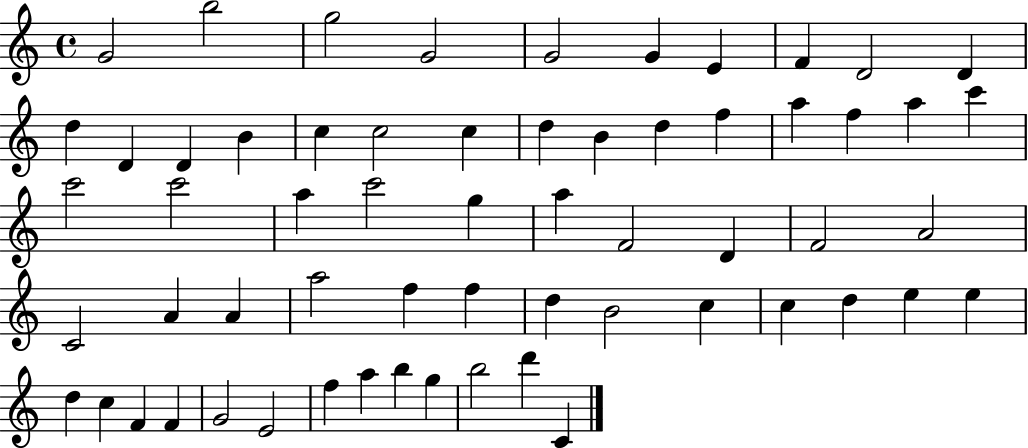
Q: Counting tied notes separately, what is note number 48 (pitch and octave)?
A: E5